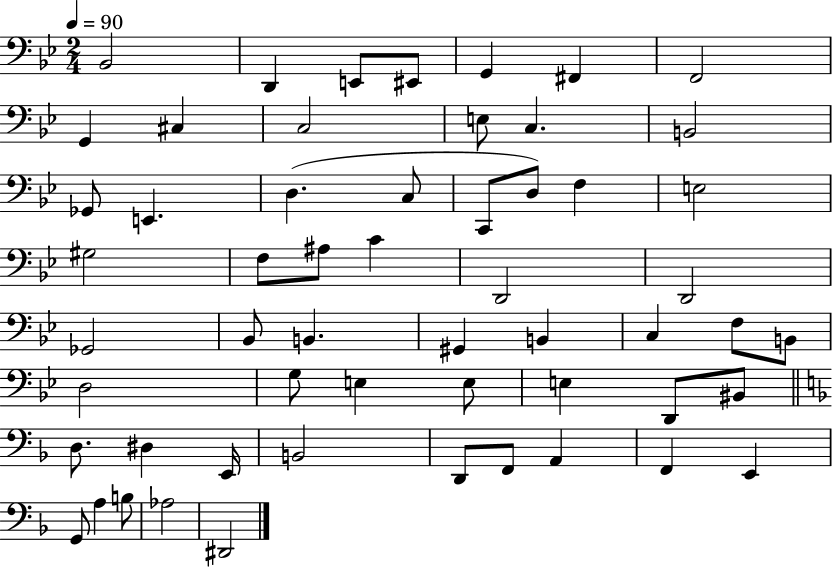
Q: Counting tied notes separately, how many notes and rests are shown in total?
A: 56